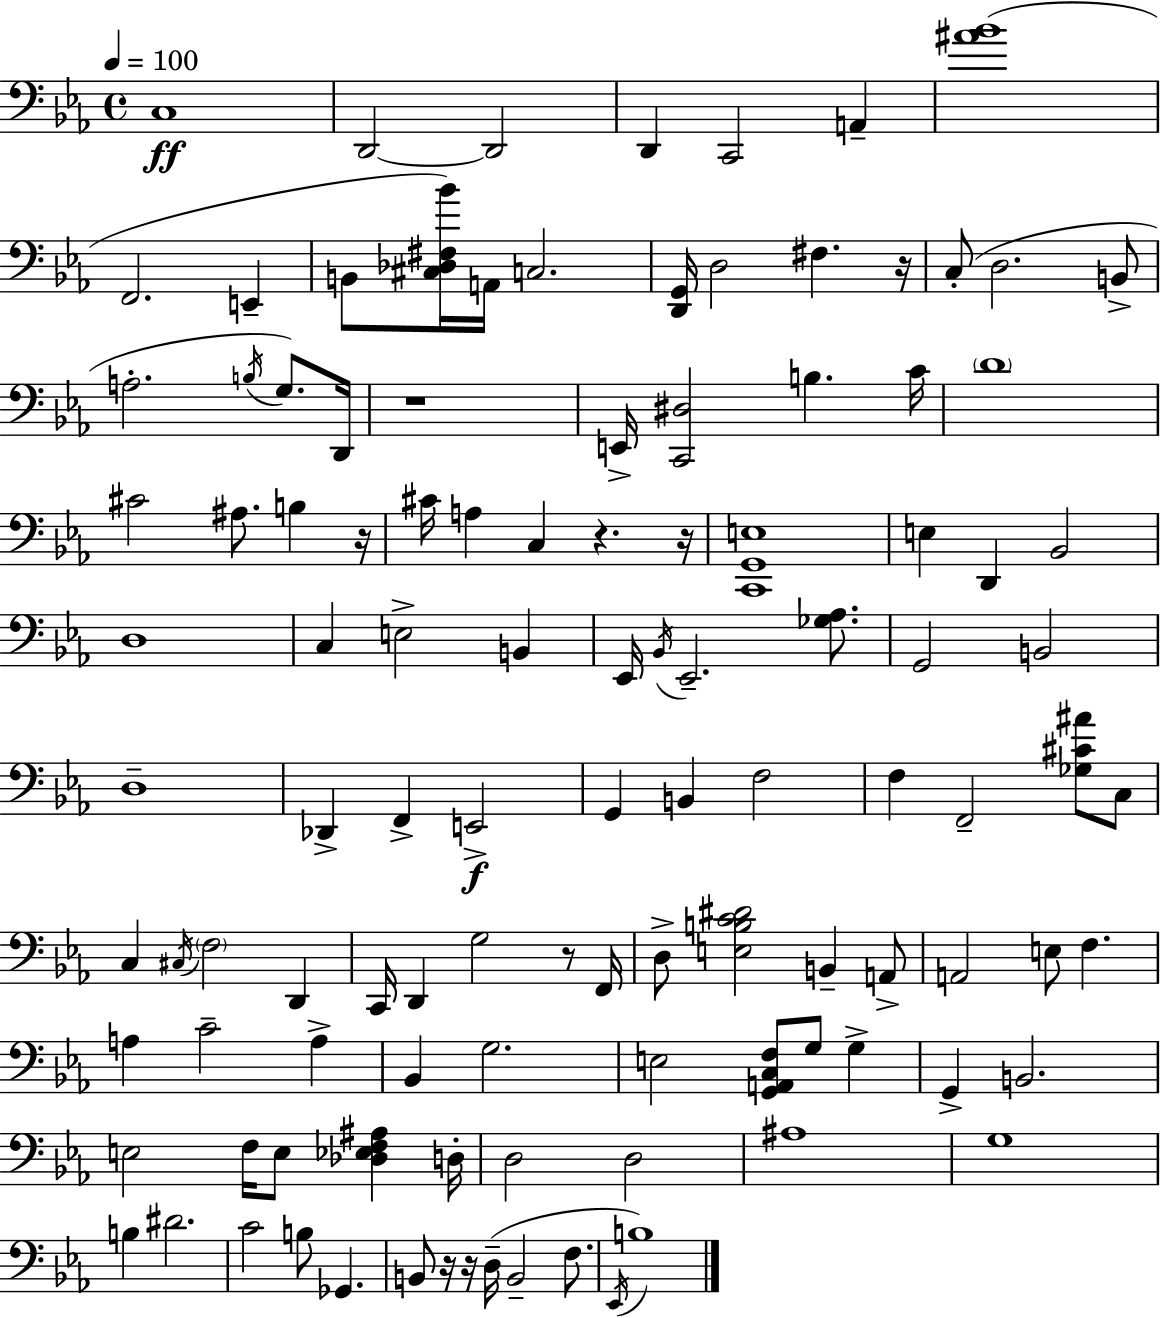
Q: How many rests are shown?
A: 8